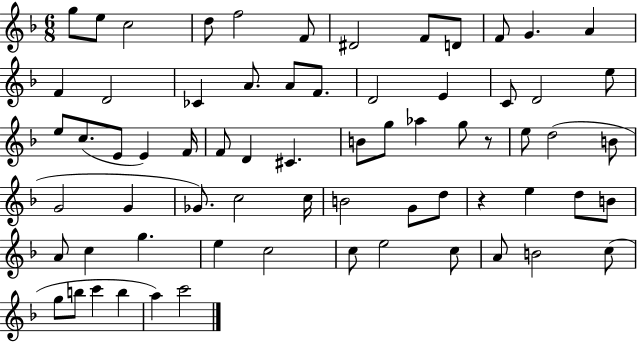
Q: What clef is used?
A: treble